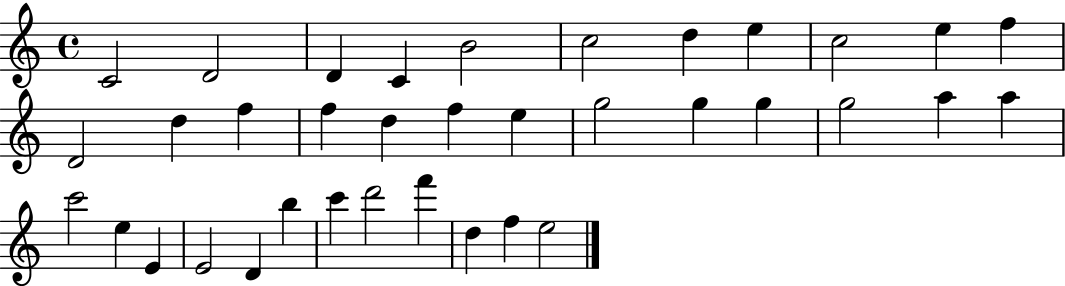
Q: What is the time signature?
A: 4/4